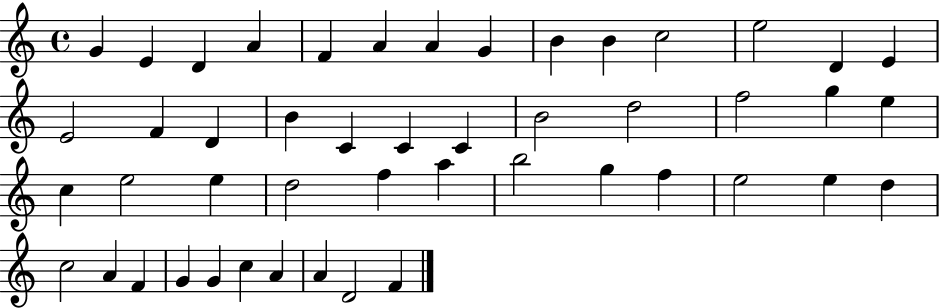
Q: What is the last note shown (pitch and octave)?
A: F4